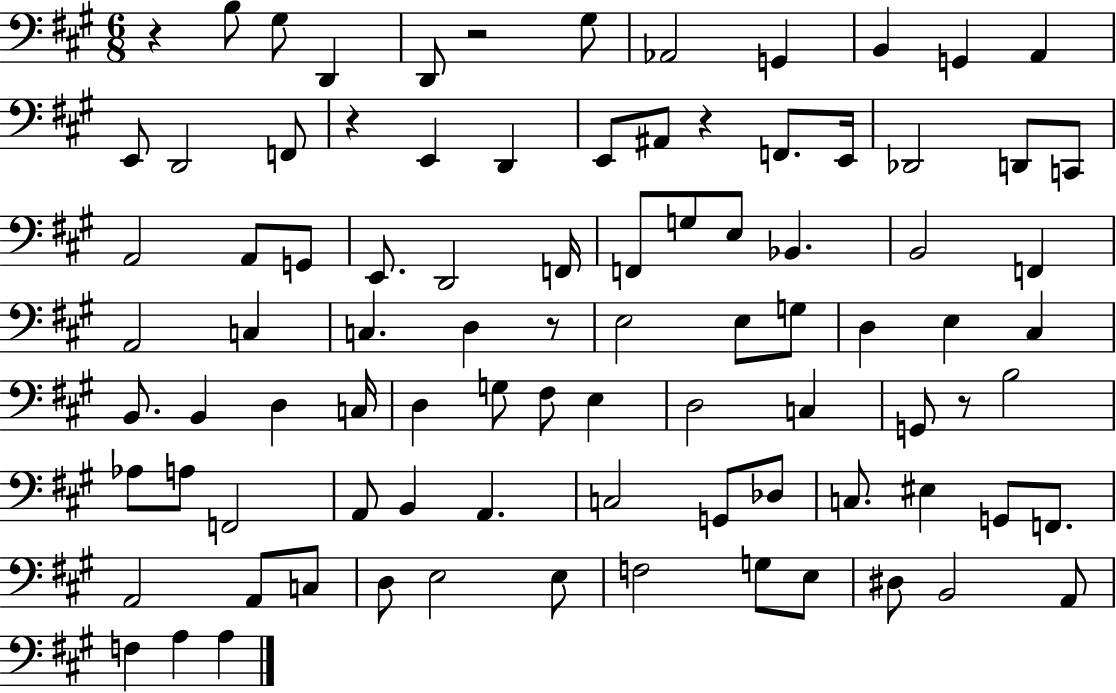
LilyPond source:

{
  \clef bass
  \numericTimeSignature
  \time 6/8
  \key a \major
  r4 b8 gis8 d,4 | d,8 r2 gis8 | aes,2 g,4 | b,4 g,4 a,4 | \break e,8 d,2 f,8 | r4 e,4 d,4 | e,8 ais,8 r4 f,8. e,16 | des,2 d,8 c,8 | \break a,2 a,8 g,8 | e,8. d,2 f,16 | f,8 g8 e8 bes,4. | b,2 f,4 | \break a,2 c4 | c4. d4 r8 | e2 e8 g8 | d4 e4 cis4 | \break b,8. b,4 d4 c16 | d4 g8 fis8 e4 | d2 c4 | g,8 r8 b2 | \break aes8 a8 f,2 | a,8 b,4 a,4. | c2 g,8 des8 | c8. eis4 g,8 f,8. | \break a,2 a,8 c8 | d8 e2 e8 | f2 g8 e8 | dis8 b,2 a,8 | \break f4 a4 a4 | \bar "|."
}